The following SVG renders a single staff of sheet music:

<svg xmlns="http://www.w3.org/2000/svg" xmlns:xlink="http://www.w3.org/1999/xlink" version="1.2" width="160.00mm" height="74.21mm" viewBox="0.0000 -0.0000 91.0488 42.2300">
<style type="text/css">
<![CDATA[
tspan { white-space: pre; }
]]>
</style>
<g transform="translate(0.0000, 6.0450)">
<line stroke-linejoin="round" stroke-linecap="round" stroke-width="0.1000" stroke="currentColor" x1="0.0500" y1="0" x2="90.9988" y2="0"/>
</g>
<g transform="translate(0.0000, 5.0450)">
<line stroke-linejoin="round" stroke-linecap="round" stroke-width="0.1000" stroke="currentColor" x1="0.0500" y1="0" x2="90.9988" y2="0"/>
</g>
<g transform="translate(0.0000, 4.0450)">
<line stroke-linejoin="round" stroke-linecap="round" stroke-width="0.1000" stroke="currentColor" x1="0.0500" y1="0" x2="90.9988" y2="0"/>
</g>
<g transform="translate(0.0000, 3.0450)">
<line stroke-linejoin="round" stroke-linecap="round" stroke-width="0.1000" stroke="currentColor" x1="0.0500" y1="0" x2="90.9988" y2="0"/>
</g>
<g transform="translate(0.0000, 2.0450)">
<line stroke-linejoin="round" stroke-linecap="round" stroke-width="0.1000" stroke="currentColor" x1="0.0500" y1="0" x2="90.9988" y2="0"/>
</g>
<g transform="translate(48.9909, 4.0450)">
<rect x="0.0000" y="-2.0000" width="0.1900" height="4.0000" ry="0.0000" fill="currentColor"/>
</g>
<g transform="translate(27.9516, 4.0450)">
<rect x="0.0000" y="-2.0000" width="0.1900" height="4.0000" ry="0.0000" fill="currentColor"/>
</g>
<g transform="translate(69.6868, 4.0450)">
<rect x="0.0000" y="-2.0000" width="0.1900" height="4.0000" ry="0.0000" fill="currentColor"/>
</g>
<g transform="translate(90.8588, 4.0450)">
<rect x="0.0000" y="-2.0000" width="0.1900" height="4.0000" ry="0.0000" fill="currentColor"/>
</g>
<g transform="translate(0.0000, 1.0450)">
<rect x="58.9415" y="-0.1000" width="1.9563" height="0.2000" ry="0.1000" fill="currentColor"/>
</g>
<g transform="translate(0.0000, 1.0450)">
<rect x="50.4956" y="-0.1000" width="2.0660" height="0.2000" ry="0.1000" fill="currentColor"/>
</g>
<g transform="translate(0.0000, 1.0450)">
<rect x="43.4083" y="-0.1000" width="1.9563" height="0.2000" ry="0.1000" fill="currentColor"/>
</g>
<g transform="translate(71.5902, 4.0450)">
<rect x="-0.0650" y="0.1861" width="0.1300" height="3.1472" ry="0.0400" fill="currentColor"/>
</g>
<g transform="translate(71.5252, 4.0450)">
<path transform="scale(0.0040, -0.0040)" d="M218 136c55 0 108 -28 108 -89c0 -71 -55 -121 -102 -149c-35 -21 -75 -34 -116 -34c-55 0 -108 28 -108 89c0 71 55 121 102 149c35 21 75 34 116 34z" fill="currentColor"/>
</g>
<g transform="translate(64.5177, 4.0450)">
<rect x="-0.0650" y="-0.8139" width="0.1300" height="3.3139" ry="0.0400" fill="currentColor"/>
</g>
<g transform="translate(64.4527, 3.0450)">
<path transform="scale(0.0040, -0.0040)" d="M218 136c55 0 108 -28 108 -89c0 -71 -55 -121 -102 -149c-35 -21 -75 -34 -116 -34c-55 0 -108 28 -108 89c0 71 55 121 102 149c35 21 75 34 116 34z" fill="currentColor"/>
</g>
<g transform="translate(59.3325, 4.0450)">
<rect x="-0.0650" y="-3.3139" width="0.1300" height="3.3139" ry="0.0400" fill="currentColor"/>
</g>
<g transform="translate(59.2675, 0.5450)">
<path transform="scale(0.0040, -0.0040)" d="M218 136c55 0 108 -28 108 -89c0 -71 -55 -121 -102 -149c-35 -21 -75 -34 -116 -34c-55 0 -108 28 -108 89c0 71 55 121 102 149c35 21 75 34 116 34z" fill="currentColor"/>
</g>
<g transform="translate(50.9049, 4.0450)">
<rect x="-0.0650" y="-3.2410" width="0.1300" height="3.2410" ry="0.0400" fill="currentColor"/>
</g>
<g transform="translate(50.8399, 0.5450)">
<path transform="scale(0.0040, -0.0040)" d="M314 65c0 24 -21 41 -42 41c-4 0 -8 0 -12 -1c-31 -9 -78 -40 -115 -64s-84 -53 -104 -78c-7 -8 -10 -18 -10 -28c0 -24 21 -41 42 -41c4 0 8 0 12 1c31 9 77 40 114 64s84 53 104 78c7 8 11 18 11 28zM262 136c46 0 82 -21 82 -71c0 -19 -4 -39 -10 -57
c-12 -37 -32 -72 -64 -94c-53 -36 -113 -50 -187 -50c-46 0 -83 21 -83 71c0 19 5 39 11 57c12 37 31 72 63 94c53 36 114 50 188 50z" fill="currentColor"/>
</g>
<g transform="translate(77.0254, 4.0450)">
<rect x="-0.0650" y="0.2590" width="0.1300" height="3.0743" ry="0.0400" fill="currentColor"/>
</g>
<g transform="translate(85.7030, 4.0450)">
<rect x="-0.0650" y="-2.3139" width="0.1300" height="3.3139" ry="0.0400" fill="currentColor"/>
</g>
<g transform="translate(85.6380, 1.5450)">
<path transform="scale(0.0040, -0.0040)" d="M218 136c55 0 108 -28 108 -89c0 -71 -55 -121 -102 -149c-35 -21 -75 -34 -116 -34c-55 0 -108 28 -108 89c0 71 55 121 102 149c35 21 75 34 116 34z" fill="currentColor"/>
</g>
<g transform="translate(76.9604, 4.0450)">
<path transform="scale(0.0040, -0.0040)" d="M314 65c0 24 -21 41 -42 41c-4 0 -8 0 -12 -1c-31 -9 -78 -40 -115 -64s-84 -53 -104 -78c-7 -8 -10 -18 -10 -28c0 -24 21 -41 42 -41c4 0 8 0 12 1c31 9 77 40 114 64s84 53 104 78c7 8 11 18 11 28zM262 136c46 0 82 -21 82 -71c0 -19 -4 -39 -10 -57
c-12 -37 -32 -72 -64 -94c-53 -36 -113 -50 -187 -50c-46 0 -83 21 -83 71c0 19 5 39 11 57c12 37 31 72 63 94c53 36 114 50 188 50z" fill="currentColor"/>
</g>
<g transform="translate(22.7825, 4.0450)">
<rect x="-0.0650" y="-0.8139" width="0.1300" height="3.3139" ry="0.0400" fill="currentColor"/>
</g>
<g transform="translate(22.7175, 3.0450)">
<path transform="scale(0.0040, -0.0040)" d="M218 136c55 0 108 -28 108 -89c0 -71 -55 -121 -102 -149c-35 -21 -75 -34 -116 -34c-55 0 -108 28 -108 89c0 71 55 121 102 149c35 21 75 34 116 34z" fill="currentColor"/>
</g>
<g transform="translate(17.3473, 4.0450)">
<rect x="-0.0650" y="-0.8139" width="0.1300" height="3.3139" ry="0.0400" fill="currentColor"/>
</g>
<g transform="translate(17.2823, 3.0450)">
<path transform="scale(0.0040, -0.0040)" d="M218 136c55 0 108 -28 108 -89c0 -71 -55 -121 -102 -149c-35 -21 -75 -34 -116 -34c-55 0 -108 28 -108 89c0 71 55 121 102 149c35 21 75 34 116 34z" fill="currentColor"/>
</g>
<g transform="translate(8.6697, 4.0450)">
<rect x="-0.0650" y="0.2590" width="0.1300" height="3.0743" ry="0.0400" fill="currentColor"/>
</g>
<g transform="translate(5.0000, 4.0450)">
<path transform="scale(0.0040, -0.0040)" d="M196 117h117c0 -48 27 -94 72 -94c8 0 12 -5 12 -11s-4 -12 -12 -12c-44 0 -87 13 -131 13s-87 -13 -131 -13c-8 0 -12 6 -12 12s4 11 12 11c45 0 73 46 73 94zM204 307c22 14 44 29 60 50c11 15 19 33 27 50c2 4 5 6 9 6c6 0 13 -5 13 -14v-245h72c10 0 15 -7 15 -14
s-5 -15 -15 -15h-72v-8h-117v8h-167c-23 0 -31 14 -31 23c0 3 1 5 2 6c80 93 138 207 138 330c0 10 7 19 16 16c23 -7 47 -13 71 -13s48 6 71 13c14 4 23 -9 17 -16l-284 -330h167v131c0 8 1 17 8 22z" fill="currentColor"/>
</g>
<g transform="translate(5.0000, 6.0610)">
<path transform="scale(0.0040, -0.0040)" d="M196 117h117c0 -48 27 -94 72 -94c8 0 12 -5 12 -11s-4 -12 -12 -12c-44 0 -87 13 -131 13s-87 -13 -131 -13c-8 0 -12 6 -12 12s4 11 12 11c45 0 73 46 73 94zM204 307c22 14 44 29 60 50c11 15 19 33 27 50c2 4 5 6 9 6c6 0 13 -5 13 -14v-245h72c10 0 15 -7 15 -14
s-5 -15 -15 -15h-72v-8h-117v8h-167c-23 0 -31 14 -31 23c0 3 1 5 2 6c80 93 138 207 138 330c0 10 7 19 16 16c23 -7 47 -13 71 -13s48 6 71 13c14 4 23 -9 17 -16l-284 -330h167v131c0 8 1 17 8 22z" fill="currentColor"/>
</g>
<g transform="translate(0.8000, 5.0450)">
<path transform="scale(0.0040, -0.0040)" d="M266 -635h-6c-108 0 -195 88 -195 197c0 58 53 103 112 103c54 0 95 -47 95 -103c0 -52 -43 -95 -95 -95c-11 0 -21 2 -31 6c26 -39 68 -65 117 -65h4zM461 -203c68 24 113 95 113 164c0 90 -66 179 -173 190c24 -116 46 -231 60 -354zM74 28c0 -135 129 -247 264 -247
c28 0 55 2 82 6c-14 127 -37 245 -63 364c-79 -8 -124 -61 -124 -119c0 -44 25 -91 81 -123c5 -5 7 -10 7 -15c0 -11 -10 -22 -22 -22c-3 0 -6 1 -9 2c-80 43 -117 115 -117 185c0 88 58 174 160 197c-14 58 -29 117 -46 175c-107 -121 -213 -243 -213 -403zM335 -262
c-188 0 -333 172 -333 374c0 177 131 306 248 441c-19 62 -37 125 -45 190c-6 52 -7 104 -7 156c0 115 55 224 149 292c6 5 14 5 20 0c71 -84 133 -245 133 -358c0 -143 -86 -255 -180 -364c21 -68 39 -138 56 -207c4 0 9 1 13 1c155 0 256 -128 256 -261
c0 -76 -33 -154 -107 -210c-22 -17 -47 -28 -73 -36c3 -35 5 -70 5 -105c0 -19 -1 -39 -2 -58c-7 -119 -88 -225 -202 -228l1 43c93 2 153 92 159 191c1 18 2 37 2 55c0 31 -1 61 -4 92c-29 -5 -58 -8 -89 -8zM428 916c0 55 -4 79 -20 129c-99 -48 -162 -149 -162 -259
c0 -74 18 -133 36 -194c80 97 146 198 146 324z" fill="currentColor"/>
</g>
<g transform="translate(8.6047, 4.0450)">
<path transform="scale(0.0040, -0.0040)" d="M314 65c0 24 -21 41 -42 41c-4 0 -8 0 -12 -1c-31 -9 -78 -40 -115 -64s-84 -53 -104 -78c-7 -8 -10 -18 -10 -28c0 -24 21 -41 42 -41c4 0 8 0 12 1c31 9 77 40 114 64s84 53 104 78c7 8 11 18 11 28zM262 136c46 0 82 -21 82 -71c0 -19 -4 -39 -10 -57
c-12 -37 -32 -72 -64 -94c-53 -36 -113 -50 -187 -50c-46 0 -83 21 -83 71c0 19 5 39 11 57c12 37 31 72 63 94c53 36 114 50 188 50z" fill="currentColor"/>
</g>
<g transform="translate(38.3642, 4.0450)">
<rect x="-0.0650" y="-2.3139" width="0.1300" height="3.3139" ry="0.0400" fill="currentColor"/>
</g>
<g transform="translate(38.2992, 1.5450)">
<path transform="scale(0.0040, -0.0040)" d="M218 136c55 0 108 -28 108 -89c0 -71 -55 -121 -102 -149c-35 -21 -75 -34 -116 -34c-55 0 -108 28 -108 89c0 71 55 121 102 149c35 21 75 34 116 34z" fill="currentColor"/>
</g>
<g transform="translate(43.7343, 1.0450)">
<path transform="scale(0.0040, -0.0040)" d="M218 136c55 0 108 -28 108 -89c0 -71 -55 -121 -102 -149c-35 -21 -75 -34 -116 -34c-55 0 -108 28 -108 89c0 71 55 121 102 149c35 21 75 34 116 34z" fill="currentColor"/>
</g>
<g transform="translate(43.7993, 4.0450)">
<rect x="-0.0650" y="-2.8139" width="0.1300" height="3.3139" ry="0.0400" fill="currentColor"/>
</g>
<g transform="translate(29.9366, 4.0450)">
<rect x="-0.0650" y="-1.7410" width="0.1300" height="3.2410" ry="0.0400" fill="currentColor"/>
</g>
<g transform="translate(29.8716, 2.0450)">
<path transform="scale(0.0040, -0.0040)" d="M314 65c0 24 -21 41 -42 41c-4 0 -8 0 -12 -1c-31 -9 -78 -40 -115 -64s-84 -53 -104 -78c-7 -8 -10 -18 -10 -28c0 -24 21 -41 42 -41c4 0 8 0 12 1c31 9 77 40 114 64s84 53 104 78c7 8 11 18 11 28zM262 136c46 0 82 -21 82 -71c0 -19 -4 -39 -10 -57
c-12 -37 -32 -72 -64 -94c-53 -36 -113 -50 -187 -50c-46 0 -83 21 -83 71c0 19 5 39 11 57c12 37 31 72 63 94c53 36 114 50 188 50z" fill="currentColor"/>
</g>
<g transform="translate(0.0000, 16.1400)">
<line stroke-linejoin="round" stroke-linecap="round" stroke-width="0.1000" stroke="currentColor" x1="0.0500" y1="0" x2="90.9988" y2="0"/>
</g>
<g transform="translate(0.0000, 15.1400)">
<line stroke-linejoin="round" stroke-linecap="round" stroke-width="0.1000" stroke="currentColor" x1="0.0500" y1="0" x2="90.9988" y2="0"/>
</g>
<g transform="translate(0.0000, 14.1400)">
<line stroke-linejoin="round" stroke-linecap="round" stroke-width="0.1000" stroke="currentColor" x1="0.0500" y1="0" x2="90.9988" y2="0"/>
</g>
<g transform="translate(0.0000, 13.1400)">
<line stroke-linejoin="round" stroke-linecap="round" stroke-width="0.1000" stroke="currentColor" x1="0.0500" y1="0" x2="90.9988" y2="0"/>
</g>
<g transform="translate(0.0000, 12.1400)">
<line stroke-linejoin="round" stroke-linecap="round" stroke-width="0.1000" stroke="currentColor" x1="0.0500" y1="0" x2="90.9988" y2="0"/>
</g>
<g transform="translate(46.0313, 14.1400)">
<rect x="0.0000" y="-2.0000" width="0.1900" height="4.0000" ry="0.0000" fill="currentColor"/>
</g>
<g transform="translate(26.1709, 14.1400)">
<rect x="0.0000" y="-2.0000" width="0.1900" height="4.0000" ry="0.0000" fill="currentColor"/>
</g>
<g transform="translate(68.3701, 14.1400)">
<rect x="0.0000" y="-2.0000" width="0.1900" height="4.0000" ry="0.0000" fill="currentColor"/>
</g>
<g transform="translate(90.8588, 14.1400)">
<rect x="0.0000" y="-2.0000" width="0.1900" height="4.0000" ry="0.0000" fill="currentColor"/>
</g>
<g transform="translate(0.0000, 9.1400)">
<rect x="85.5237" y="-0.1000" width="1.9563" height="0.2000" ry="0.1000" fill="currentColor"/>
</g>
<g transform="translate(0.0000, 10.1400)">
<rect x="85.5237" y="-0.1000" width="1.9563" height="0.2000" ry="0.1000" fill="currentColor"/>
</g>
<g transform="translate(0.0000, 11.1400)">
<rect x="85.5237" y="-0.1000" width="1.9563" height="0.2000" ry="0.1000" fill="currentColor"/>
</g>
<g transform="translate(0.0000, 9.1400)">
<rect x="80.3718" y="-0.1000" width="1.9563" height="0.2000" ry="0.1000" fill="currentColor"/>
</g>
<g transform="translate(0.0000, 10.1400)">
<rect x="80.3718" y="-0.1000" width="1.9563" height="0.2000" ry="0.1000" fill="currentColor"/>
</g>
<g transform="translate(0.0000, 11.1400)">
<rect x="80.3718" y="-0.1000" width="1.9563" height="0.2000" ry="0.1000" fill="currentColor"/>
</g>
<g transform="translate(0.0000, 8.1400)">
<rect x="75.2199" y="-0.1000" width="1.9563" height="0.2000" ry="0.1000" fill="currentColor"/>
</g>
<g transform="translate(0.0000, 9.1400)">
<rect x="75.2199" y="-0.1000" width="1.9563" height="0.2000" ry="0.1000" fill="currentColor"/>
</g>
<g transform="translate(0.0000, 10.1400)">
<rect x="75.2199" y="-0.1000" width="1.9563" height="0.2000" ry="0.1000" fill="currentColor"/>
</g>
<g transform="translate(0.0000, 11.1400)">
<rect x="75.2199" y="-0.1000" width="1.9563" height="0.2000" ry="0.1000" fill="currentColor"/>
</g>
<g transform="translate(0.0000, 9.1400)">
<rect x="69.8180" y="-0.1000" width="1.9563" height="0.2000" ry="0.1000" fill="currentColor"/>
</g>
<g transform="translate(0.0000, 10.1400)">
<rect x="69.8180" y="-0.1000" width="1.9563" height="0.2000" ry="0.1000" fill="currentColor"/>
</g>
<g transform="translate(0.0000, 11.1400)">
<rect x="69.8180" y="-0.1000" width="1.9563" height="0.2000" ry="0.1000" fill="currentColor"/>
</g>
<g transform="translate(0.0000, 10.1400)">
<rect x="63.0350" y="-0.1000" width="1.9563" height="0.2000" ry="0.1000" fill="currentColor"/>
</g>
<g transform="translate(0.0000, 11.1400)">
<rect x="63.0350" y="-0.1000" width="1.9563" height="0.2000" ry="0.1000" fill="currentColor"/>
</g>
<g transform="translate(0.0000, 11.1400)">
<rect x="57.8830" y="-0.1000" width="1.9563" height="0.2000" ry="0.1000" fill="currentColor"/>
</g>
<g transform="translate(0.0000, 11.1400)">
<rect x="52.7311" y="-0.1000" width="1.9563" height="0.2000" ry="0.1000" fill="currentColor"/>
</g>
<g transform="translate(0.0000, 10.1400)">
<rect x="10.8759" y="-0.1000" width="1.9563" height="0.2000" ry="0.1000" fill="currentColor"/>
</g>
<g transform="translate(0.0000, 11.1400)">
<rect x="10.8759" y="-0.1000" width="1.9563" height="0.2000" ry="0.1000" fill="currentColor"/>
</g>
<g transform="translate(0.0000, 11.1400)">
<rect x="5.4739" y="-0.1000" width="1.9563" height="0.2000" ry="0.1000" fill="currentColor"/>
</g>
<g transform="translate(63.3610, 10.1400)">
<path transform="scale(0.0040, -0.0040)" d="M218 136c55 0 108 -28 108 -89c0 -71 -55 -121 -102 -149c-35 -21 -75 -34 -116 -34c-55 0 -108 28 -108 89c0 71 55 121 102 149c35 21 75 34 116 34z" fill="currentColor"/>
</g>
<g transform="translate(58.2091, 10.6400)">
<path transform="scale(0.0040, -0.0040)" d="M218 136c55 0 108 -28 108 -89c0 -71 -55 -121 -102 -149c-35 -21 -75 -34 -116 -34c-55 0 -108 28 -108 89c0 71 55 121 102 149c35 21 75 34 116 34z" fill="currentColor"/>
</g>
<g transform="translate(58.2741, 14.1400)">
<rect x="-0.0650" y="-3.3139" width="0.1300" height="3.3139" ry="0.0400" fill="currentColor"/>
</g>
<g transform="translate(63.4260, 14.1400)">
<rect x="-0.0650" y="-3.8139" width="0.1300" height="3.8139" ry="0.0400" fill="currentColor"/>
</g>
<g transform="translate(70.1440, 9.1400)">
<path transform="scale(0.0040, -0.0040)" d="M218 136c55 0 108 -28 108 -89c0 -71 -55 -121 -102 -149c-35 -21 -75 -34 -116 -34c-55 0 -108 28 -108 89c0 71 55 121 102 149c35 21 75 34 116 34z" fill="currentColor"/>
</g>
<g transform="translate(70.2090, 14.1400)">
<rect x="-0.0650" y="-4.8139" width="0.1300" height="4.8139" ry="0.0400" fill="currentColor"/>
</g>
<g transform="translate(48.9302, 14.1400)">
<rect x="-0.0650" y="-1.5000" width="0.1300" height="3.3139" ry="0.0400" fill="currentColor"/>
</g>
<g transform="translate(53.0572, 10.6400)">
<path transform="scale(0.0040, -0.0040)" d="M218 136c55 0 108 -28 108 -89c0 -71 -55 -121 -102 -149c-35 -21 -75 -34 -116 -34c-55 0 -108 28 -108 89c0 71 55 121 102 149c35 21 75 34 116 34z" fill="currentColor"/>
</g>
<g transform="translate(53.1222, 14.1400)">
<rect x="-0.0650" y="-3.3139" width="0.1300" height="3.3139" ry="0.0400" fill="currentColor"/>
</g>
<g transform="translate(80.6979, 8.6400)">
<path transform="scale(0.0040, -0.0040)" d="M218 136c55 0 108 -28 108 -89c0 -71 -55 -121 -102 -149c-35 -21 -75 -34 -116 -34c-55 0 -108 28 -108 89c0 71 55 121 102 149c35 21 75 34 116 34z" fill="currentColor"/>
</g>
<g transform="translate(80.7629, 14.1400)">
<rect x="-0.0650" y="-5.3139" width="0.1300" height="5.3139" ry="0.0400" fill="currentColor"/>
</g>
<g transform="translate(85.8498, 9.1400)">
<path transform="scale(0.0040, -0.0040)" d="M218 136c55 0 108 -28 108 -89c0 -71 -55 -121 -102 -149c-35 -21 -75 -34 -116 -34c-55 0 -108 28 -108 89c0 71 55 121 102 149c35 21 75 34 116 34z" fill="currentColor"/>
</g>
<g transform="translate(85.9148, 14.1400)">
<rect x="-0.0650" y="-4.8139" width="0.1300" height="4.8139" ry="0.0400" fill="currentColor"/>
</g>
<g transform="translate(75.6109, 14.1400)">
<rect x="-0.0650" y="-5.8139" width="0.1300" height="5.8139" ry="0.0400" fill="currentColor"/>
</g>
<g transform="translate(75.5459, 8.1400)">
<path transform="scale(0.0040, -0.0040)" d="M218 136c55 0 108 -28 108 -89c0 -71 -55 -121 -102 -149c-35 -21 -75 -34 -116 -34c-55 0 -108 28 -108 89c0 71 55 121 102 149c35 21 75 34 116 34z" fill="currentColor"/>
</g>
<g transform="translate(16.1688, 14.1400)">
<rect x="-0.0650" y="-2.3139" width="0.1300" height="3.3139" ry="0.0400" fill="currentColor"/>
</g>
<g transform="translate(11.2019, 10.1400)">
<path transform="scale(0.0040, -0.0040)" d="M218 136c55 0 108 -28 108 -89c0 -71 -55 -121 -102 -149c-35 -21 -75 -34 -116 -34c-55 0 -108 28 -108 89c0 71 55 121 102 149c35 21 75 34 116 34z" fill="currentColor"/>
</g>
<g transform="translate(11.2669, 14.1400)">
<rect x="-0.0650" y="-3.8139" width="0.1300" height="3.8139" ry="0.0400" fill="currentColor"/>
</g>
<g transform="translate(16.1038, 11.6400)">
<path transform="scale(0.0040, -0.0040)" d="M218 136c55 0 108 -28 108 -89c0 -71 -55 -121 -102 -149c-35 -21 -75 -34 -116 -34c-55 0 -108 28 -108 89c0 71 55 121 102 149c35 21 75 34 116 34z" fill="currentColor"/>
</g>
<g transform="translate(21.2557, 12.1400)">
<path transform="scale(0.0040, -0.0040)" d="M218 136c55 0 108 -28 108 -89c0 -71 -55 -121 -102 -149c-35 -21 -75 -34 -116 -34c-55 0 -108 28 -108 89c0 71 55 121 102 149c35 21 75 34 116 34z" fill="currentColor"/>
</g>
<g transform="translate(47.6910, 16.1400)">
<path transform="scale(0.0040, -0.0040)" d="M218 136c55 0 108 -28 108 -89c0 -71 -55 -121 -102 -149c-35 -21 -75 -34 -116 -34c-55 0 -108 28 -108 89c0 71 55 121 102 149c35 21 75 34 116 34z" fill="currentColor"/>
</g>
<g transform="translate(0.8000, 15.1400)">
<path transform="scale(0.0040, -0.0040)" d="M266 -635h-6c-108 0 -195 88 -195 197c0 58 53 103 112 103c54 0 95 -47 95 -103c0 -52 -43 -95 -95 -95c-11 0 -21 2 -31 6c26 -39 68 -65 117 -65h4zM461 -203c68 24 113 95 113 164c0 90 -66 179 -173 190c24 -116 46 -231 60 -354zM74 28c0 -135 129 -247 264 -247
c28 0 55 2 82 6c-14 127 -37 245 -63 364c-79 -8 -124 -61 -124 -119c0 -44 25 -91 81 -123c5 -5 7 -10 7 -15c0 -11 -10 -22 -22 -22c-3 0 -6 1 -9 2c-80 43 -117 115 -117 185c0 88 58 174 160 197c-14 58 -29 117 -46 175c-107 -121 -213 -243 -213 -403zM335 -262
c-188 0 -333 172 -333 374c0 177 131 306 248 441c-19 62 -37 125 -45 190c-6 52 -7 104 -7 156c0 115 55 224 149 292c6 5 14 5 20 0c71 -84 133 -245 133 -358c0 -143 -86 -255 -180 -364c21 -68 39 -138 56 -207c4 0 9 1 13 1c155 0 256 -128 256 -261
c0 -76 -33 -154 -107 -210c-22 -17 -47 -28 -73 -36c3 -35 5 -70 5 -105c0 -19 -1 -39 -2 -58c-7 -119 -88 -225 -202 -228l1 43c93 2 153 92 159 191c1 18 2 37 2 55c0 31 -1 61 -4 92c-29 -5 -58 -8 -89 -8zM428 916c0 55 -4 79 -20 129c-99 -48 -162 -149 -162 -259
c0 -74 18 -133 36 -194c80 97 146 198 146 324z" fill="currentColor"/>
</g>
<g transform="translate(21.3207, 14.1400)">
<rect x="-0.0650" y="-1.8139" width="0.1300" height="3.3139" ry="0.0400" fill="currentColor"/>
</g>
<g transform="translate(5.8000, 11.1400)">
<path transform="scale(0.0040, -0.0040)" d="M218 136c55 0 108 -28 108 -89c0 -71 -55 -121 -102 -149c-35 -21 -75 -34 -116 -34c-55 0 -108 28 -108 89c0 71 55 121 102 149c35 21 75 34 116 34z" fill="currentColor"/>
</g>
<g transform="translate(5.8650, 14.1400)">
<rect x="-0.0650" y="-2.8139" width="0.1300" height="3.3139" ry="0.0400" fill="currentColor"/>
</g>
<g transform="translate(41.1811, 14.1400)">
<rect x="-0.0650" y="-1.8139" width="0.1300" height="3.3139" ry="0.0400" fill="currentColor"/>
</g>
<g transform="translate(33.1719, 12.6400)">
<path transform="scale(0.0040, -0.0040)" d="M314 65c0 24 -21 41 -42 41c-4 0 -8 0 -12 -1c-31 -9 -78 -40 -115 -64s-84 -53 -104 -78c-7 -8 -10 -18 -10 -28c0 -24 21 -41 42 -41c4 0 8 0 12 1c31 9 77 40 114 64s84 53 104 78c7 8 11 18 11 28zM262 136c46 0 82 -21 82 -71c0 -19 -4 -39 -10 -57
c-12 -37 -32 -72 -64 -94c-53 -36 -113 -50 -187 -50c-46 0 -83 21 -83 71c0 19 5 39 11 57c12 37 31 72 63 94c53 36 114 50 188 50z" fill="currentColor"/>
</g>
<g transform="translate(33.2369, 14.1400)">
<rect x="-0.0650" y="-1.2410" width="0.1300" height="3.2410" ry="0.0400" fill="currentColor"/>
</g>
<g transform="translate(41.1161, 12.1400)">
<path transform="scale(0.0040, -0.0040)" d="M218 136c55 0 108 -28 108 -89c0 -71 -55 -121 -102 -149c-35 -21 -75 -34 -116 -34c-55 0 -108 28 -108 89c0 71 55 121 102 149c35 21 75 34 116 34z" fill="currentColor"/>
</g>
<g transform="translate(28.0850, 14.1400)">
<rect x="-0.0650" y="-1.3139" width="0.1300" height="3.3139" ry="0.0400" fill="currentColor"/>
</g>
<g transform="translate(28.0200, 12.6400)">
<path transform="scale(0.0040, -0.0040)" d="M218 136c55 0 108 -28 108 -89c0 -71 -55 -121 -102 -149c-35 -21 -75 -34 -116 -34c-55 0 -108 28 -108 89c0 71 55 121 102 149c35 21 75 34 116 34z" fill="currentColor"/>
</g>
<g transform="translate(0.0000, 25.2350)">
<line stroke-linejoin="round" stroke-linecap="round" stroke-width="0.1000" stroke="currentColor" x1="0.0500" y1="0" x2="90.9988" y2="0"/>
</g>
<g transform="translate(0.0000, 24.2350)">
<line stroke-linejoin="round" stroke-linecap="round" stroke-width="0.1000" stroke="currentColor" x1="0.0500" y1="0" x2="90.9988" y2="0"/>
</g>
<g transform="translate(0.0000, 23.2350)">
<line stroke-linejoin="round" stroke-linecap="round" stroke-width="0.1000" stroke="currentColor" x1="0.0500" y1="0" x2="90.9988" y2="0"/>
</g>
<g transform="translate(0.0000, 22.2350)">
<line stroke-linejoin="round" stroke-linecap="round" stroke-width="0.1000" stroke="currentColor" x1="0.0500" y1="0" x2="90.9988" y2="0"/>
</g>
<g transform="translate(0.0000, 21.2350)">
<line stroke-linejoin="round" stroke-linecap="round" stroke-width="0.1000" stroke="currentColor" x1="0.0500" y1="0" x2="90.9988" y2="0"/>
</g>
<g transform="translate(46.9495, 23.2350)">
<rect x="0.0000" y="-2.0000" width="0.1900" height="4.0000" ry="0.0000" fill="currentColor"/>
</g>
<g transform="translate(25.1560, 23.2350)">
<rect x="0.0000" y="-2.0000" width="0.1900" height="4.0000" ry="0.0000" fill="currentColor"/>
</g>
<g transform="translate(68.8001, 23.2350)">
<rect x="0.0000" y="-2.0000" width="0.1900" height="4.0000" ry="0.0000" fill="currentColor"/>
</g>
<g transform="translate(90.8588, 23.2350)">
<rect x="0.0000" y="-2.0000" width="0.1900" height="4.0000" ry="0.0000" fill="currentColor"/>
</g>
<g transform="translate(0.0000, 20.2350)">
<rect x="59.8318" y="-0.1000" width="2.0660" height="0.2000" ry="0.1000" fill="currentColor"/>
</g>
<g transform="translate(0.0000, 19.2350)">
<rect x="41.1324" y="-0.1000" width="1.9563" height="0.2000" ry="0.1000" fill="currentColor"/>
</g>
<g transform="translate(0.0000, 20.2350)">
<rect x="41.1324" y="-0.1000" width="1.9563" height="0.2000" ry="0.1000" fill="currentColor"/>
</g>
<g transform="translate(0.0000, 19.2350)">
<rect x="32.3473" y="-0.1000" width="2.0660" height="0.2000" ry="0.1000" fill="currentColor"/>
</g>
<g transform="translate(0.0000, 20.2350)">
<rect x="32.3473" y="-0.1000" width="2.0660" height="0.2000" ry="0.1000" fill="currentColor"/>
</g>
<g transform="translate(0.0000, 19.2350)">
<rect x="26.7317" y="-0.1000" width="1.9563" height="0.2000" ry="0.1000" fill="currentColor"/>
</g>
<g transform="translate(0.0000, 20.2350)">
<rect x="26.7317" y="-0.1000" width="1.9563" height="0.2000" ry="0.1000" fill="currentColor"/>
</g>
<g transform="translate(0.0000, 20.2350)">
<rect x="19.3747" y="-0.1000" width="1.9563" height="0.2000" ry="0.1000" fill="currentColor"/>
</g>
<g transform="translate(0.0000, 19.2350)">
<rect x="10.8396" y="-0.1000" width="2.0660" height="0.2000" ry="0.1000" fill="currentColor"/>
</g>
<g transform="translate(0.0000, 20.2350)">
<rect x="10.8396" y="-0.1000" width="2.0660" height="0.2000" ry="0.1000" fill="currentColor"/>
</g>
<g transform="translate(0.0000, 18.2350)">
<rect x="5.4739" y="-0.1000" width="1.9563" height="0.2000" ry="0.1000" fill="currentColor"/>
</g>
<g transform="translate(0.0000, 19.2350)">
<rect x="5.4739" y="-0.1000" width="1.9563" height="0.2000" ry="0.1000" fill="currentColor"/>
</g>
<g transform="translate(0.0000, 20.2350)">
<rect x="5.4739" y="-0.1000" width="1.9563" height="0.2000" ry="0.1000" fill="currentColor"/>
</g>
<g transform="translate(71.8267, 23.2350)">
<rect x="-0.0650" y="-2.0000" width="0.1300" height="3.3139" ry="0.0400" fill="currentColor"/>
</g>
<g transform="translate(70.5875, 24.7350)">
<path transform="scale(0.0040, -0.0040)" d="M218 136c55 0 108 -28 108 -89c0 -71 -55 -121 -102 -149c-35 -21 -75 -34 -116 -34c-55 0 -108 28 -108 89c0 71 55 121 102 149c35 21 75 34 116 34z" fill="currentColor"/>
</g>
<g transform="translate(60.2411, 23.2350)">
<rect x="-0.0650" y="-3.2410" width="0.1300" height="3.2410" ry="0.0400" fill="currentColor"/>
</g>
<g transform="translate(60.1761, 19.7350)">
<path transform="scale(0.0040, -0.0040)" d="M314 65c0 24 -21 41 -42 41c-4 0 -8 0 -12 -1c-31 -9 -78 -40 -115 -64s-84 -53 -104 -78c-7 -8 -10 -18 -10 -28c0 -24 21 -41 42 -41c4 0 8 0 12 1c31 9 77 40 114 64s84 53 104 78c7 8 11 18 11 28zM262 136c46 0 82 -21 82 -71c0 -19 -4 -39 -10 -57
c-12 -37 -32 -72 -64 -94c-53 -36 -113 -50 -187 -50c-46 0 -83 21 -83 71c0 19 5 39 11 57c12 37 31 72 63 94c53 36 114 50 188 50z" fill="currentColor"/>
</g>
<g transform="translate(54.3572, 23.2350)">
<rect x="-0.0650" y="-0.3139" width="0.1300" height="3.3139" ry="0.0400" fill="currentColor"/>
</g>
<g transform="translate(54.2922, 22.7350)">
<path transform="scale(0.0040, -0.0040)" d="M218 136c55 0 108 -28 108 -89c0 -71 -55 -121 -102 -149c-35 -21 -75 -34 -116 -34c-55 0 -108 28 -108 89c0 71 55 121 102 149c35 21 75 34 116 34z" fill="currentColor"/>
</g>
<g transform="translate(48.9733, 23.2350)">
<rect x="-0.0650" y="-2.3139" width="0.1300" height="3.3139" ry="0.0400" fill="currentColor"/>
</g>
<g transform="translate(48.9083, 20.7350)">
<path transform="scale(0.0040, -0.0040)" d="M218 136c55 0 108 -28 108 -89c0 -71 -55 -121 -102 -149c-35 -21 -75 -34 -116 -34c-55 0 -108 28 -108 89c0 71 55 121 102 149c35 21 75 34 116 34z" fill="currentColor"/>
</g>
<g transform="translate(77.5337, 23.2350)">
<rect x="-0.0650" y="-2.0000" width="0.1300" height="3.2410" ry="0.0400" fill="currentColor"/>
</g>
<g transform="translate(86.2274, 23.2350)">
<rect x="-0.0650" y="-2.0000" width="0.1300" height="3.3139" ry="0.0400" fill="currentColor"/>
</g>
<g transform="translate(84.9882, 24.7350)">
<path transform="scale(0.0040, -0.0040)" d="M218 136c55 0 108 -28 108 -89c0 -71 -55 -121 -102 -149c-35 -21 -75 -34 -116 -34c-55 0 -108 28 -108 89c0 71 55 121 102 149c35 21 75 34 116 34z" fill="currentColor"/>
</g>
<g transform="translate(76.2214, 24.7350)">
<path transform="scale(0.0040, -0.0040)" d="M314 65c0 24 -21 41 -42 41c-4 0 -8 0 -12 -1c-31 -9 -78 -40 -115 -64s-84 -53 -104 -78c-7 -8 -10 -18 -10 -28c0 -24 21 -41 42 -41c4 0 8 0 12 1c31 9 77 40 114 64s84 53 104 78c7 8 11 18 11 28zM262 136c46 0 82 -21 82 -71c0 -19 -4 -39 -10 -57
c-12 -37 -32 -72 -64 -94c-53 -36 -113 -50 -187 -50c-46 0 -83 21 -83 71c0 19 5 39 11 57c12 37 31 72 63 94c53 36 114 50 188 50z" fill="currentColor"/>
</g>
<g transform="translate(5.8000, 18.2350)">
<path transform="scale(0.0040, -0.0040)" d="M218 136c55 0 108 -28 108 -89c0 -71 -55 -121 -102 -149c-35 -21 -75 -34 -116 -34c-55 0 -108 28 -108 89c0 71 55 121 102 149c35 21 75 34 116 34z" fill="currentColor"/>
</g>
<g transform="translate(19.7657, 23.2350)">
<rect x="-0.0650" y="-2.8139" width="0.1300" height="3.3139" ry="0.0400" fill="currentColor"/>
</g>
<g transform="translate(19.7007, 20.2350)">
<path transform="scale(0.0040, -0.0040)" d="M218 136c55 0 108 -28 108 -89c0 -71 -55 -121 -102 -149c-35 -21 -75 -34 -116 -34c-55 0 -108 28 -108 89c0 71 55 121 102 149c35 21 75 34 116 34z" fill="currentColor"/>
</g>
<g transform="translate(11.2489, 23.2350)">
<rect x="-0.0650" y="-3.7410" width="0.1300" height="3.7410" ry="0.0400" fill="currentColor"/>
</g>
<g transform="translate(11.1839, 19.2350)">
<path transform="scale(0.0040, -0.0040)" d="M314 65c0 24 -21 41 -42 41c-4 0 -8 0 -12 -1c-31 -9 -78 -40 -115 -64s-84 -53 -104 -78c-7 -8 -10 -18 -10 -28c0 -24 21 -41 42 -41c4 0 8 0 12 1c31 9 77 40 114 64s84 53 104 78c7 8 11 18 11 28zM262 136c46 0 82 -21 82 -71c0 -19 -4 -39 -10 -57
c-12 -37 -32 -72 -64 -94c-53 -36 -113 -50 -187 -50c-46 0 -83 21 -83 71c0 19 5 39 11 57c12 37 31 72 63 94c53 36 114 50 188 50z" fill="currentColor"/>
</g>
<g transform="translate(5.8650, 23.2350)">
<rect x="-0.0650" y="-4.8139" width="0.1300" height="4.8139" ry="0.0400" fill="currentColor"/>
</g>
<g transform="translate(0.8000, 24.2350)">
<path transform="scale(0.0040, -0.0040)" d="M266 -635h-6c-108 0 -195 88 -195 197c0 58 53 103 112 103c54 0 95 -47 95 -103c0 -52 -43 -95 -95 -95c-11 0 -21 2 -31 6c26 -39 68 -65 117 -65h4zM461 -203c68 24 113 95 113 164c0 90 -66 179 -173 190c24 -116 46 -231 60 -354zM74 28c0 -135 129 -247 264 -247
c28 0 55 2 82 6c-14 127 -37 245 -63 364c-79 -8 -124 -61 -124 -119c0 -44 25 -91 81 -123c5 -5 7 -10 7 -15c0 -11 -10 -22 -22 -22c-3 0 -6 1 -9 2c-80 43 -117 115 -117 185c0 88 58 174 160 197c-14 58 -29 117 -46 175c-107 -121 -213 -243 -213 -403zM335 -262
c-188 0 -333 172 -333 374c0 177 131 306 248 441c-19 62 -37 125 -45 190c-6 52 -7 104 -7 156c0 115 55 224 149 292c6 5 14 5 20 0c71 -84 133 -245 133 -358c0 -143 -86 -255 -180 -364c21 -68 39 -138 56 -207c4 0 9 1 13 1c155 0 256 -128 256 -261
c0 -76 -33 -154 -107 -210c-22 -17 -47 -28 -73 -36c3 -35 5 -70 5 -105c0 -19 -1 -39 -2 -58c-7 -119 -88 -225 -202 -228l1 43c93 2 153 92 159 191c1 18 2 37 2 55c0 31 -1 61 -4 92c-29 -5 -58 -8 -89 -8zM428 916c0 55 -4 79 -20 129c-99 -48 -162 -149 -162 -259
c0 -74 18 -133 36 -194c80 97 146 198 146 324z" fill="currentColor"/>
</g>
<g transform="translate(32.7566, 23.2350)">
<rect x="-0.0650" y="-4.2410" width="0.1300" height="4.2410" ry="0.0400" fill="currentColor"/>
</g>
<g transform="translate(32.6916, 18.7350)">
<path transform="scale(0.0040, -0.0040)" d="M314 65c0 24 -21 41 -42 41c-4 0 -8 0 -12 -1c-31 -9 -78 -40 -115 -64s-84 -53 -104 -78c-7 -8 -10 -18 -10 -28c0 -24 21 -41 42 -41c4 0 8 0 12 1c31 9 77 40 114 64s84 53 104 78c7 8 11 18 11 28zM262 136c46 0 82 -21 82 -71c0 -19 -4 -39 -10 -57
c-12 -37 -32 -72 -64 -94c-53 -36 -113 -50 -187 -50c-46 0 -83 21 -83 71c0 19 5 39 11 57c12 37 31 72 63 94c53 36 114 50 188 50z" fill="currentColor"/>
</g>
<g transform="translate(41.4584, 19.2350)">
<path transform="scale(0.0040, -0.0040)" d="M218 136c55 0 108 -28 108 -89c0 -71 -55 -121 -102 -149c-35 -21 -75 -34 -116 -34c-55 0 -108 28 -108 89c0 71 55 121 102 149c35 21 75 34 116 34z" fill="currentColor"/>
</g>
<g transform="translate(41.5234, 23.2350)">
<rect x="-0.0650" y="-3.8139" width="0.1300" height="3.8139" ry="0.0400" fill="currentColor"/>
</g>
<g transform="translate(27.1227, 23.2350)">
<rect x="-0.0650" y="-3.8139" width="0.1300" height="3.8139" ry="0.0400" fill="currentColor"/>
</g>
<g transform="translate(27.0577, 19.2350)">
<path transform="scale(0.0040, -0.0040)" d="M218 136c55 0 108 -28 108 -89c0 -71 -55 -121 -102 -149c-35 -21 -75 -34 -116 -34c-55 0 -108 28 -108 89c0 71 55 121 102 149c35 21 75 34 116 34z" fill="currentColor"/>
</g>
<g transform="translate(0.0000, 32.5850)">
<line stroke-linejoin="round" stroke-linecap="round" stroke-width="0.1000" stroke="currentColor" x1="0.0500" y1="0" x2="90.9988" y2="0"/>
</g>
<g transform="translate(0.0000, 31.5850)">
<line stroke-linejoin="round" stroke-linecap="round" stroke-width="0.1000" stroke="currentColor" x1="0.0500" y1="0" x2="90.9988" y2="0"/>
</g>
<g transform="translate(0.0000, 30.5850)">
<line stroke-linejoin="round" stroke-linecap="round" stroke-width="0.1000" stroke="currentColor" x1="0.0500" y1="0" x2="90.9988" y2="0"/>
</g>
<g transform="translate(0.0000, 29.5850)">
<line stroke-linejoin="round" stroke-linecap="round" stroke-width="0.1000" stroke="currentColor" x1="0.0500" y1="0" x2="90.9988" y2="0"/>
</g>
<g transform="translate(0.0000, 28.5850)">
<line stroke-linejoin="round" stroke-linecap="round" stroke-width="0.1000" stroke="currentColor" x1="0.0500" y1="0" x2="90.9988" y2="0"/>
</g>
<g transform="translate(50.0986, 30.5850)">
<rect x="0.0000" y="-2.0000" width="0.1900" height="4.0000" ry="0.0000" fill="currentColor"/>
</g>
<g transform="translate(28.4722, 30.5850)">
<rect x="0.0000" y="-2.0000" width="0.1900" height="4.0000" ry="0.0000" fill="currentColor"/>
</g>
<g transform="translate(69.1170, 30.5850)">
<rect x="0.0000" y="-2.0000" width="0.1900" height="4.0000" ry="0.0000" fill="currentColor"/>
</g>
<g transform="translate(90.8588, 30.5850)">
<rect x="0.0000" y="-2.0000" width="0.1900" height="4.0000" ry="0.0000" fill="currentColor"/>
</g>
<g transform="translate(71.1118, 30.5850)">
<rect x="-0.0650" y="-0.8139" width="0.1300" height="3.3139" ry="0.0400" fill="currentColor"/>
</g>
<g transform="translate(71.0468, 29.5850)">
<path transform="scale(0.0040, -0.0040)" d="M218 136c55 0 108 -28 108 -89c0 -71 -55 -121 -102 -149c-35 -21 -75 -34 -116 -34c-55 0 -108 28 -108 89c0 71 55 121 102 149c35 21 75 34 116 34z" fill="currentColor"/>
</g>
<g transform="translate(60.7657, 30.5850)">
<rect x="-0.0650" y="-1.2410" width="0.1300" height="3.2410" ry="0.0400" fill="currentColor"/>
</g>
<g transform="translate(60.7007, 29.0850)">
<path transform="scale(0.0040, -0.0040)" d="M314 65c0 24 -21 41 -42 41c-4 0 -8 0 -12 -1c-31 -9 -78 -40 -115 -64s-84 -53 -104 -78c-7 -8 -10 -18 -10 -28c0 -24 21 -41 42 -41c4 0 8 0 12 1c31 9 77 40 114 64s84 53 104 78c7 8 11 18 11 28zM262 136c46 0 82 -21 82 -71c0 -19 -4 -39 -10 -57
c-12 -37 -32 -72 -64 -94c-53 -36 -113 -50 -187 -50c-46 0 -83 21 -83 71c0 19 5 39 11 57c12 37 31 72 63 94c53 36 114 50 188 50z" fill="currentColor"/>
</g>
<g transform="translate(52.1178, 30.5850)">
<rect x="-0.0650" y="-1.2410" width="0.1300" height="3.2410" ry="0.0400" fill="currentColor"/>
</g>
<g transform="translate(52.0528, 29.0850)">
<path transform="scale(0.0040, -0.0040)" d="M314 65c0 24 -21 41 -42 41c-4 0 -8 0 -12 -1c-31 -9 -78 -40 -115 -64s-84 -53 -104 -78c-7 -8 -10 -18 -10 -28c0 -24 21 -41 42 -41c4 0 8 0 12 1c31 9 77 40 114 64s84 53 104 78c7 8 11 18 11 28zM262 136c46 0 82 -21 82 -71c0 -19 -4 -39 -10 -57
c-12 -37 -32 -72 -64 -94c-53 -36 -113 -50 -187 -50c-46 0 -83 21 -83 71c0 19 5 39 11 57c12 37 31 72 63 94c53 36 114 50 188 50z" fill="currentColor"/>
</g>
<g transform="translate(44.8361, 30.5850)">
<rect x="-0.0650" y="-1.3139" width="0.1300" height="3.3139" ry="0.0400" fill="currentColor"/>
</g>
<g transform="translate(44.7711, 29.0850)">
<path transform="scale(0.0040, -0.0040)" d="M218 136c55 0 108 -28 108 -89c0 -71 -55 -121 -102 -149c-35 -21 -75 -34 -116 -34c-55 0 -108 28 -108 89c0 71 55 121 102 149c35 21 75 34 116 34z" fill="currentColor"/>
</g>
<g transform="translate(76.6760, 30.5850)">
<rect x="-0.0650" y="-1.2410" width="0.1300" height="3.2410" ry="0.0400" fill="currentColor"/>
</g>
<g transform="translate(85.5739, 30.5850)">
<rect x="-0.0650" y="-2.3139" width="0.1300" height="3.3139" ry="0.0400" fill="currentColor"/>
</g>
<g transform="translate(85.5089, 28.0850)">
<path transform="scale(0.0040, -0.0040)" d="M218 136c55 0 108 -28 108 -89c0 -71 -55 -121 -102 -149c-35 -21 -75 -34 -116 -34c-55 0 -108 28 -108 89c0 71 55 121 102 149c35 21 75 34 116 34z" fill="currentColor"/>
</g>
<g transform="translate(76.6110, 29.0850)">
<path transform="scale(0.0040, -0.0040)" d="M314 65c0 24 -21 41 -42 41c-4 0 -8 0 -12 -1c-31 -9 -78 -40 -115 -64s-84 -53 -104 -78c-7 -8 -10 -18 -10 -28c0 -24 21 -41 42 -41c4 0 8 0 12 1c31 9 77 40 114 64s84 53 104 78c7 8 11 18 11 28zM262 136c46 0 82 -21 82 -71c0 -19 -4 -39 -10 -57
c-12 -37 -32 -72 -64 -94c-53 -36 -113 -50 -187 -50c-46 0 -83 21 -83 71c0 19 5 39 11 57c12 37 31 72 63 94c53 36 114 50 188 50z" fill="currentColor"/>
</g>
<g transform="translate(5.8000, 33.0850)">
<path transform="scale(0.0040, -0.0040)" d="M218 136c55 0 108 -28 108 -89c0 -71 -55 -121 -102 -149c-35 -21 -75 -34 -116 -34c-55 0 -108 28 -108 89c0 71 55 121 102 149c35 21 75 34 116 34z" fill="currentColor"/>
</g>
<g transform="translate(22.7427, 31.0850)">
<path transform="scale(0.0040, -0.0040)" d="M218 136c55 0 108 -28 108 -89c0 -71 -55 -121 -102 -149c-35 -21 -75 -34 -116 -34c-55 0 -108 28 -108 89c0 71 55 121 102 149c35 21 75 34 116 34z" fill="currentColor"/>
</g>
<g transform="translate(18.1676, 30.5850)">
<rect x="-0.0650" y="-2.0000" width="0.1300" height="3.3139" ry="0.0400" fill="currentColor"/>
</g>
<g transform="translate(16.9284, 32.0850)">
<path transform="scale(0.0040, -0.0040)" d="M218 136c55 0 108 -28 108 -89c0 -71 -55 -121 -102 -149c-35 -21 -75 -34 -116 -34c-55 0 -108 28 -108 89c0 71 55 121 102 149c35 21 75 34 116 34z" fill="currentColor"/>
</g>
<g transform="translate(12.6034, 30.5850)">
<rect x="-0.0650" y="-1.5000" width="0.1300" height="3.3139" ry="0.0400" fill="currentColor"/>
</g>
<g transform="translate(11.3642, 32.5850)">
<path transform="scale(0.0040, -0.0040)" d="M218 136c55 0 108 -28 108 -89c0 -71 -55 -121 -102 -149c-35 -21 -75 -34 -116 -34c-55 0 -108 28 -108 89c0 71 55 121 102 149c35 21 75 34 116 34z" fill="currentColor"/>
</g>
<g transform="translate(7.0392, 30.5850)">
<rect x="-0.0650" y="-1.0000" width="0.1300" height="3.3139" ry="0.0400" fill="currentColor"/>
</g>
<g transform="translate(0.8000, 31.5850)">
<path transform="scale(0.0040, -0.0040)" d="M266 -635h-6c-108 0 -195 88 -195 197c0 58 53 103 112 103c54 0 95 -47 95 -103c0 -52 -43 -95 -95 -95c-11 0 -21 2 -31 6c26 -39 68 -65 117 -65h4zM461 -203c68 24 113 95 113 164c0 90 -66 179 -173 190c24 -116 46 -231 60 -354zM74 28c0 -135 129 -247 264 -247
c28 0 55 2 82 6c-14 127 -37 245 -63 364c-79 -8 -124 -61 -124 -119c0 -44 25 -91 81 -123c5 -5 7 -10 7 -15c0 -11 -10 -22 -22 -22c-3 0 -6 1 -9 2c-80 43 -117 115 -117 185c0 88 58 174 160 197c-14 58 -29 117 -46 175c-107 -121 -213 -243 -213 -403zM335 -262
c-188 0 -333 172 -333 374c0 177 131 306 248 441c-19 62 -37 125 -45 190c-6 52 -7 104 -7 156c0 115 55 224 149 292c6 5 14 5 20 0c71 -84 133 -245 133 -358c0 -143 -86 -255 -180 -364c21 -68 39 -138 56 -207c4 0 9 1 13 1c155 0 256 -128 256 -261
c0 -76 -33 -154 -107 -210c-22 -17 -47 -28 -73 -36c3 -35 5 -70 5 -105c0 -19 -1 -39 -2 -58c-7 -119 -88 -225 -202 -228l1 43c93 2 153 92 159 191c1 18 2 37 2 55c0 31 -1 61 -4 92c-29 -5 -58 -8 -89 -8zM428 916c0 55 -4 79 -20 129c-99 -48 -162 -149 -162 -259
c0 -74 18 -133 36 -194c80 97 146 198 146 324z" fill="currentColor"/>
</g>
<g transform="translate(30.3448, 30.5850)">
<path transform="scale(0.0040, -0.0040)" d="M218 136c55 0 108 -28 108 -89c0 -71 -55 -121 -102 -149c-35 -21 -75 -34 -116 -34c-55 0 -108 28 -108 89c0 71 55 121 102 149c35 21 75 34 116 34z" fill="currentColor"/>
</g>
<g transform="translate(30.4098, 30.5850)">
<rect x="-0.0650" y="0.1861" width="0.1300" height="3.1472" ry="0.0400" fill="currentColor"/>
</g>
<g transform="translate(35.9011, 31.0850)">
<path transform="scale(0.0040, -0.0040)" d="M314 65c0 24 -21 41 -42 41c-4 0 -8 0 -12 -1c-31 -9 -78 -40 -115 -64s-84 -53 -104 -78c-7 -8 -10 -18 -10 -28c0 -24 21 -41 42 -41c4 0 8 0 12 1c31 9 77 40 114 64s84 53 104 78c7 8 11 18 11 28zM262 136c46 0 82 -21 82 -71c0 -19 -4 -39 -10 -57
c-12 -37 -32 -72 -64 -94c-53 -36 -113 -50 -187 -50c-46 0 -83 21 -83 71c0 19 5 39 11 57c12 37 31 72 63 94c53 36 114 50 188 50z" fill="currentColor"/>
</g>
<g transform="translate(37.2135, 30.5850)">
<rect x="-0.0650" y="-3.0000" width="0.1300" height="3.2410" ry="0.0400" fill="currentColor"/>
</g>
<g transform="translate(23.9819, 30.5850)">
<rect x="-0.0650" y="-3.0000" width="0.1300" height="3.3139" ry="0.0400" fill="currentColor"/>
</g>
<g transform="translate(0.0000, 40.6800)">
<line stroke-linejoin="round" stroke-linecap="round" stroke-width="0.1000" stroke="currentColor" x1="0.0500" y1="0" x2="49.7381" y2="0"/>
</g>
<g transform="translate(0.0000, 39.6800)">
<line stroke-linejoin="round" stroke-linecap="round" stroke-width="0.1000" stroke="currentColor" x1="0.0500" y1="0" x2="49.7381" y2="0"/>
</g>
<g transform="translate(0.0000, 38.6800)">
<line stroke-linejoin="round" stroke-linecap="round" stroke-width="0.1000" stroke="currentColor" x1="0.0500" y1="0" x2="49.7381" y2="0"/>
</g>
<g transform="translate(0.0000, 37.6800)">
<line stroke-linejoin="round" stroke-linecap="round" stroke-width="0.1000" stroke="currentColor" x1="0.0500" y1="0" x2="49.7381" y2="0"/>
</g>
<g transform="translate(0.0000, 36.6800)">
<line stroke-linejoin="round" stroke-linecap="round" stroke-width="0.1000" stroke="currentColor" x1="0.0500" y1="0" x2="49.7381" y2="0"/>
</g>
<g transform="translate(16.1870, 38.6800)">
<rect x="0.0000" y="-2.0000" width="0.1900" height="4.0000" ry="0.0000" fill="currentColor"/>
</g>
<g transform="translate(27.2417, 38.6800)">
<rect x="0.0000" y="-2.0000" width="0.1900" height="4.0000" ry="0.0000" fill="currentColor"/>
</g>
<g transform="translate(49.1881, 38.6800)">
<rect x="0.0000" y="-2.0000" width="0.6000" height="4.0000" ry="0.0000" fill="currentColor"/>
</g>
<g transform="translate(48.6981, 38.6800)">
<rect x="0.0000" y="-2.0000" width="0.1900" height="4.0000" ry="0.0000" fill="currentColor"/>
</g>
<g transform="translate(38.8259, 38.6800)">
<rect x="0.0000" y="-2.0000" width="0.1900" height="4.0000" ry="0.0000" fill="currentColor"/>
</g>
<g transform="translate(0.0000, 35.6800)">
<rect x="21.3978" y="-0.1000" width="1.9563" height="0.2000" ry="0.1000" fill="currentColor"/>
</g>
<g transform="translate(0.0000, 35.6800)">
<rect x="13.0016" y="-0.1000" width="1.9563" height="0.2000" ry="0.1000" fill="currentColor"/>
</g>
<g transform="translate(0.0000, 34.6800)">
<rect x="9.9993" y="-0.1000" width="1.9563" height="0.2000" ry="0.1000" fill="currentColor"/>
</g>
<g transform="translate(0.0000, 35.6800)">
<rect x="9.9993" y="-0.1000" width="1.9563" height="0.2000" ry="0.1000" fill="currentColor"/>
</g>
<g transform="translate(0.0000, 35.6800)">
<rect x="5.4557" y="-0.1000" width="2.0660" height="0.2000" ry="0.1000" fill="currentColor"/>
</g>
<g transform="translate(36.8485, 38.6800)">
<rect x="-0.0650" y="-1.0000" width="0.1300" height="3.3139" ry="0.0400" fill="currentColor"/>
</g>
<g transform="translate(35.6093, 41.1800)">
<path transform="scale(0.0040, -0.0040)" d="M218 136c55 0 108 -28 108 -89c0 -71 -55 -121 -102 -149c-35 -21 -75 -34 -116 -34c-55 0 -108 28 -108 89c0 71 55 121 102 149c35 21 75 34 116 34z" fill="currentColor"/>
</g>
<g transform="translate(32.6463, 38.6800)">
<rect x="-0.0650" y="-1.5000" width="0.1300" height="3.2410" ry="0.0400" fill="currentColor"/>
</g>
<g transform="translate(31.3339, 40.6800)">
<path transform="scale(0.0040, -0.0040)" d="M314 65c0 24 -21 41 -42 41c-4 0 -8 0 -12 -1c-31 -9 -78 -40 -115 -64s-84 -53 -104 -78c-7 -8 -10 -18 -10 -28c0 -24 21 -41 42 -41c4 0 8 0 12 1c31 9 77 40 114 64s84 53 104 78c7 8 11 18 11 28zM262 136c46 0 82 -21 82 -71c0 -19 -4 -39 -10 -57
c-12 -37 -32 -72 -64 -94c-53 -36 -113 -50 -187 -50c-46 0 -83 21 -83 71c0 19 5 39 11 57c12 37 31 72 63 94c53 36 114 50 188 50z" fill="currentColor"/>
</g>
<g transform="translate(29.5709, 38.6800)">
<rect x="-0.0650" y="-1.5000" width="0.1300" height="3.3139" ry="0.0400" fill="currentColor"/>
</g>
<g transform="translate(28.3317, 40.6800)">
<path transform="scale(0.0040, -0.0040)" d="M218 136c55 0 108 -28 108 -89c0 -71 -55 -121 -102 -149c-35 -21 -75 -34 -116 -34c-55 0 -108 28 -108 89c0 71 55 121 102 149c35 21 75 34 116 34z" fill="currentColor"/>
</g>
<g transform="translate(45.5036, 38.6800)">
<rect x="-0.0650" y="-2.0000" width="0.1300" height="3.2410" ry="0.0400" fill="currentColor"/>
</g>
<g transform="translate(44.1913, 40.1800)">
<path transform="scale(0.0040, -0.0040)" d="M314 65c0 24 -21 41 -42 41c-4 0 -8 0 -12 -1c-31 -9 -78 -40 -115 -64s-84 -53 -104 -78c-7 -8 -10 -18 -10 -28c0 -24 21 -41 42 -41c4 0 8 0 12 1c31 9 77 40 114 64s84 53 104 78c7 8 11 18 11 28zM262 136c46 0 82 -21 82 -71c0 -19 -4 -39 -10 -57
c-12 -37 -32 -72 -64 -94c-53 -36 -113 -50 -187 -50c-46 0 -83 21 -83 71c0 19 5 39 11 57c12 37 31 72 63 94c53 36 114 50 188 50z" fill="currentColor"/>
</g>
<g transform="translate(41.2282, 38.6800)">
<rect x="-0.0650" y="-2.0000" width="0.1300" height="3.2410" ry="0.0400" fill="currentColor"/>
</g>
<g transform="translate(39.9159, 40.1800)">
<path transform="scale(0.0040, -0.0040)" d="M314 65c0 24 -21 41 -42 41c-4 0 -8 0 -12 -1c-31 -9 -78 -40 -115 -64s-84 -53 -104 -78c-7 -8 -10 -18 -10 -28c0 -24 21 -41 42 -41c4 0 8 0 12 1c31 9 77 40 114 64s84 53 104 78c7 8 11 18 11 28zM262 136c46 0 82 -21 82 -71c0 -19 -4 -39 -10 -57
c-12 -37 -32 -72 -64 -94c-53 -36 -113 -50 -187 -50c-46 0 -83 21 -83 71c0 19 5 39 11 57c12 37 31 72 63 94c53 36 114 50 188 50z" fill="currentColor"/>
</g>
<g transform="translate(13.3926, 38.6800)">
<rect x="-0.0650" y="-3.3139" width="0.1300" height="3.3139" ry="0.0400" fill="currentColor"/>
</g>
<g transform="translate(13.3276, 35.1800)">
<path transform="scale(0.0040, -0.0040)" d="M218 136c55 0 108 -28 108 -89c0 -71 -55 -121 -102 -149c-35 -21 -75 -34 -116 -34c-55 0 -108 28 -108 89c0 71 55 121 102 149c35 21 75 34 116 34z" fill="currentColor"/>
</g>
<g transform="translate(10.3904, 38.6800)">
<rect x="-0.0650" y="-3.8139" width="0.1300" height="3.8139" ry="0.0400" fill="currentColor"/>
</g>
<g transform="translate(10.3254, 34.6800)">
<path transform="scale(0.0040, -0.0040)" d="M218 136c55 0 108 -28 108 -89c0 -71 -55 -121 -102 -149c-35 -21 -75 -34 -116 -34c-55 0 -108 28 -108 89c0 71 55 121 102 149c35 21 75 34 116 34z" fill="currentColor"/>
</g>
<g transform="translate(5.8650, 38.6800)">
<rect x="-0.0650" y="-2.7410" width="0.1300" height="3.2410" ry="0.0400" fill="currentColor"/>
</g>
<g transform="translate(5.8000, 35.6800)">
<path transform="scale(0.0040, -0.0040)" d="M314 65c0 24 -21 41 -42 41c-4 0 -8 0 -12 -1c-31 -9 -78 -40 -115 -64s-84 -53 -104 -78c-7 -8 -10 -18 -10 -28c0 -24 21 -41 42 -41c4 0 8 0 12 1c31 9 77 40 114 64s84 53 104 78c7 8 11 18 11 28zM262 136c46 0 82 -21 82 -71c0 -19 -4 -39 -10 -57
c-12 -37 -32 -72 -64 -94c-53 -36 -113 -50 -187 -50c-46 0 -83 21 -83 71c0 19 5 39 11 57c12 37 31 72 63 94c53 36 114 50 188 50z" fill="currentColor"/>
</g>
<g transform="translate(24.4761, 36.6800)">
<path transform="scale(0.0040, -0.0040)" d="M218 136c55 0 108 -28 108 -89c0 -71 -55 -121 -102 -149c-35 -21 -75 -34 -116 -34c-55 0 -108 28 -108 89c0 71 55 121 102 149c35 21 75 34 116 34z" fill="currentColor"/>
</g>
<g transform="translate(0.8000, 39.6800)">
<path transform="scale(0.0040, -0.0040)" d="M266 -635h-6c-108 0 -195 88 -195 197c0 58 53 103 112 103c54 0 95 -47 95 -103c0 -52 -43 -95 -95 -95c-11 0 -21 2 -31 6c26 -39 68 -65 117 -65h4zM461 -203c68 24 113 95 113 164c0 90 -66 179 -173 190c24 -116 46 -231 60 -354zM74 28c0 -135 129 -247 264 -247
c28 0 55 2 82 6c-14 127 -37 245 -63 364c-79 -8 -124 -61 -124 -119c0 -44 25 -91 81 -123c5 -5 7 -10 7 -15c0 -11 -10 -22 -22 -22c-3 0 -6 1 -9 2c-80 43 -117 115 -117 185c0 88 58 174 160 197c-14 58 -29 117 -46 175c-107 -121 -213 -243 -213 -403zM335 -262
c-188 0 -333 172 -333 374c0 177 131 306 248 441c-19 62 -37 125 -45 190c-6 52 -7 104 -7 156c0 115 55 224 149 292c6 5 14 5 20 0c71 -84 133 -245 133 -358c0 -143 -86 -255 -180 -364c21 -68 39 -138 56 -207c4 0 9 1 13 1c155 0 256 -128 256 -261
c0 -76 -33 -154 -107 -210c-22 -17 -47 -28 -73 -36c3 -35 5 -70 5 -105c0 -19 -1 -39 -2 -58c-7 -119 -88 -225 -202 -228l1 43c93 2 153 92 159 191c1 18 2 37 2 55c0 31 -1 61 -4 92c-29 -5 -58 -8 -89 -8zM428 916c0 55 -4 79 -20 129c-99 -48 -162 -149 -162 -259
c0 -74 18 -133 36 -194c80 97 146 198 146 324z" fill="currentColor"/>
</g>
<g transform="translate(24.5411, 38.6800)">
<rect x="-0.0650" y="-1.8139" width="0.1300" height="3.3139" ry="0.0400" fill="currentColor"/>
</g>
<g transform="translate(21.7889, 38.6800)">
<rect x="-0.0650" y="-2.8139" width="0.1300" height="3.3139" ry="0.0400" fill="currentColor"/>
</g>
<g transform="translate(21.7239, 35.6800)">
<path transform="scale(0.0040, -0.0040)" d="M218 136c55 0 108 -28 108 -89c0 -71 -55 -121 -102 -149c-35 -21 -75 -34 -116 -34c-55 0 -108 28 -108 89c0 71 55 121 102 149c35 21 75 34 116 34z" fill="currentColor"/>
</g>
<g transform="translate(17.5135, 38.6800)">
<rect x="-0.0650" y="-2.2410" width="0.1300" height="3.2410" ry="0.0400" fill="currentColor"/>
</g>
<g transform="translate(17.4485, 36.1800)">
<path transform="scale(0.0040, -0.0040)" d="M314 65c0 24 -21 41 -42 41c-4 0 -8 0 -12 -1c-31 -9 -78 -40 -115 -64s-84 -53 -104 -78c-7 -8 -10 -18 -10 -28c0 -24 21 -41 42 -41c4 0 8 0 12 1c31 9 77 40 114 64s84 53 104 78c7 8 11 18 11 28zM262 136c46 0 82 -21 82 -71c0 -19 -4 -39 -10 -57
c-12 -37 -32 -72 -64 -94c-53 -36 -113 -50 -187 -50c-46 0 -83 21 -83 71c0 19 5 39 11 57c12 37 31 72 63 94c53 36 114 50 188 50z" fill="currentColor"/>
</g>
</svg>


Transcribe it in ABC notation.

X:1
T:
M:4/4
L:1/8
K:C
B4 d2 d2 | f4 g2 a2 | b4 b2 d2 | B2 B4 g2 |
a2 c'2 g2 f2 | e2 e4 f2 | E2 b2 b2 c'2 | e'2 g'2 f'2 e'2 |
e'2 c'4 a2 | c'2 d'4 c'2 | g2 c2 b4 | F2 F4 F2 |
D2 E2 F2 A2 | B2 A4 e2 | e4 e4 | d2 e4 g2 |
a4 c'2 b2 | g4 a2 f2 | E2 E4 D2 | F4 F4 |]